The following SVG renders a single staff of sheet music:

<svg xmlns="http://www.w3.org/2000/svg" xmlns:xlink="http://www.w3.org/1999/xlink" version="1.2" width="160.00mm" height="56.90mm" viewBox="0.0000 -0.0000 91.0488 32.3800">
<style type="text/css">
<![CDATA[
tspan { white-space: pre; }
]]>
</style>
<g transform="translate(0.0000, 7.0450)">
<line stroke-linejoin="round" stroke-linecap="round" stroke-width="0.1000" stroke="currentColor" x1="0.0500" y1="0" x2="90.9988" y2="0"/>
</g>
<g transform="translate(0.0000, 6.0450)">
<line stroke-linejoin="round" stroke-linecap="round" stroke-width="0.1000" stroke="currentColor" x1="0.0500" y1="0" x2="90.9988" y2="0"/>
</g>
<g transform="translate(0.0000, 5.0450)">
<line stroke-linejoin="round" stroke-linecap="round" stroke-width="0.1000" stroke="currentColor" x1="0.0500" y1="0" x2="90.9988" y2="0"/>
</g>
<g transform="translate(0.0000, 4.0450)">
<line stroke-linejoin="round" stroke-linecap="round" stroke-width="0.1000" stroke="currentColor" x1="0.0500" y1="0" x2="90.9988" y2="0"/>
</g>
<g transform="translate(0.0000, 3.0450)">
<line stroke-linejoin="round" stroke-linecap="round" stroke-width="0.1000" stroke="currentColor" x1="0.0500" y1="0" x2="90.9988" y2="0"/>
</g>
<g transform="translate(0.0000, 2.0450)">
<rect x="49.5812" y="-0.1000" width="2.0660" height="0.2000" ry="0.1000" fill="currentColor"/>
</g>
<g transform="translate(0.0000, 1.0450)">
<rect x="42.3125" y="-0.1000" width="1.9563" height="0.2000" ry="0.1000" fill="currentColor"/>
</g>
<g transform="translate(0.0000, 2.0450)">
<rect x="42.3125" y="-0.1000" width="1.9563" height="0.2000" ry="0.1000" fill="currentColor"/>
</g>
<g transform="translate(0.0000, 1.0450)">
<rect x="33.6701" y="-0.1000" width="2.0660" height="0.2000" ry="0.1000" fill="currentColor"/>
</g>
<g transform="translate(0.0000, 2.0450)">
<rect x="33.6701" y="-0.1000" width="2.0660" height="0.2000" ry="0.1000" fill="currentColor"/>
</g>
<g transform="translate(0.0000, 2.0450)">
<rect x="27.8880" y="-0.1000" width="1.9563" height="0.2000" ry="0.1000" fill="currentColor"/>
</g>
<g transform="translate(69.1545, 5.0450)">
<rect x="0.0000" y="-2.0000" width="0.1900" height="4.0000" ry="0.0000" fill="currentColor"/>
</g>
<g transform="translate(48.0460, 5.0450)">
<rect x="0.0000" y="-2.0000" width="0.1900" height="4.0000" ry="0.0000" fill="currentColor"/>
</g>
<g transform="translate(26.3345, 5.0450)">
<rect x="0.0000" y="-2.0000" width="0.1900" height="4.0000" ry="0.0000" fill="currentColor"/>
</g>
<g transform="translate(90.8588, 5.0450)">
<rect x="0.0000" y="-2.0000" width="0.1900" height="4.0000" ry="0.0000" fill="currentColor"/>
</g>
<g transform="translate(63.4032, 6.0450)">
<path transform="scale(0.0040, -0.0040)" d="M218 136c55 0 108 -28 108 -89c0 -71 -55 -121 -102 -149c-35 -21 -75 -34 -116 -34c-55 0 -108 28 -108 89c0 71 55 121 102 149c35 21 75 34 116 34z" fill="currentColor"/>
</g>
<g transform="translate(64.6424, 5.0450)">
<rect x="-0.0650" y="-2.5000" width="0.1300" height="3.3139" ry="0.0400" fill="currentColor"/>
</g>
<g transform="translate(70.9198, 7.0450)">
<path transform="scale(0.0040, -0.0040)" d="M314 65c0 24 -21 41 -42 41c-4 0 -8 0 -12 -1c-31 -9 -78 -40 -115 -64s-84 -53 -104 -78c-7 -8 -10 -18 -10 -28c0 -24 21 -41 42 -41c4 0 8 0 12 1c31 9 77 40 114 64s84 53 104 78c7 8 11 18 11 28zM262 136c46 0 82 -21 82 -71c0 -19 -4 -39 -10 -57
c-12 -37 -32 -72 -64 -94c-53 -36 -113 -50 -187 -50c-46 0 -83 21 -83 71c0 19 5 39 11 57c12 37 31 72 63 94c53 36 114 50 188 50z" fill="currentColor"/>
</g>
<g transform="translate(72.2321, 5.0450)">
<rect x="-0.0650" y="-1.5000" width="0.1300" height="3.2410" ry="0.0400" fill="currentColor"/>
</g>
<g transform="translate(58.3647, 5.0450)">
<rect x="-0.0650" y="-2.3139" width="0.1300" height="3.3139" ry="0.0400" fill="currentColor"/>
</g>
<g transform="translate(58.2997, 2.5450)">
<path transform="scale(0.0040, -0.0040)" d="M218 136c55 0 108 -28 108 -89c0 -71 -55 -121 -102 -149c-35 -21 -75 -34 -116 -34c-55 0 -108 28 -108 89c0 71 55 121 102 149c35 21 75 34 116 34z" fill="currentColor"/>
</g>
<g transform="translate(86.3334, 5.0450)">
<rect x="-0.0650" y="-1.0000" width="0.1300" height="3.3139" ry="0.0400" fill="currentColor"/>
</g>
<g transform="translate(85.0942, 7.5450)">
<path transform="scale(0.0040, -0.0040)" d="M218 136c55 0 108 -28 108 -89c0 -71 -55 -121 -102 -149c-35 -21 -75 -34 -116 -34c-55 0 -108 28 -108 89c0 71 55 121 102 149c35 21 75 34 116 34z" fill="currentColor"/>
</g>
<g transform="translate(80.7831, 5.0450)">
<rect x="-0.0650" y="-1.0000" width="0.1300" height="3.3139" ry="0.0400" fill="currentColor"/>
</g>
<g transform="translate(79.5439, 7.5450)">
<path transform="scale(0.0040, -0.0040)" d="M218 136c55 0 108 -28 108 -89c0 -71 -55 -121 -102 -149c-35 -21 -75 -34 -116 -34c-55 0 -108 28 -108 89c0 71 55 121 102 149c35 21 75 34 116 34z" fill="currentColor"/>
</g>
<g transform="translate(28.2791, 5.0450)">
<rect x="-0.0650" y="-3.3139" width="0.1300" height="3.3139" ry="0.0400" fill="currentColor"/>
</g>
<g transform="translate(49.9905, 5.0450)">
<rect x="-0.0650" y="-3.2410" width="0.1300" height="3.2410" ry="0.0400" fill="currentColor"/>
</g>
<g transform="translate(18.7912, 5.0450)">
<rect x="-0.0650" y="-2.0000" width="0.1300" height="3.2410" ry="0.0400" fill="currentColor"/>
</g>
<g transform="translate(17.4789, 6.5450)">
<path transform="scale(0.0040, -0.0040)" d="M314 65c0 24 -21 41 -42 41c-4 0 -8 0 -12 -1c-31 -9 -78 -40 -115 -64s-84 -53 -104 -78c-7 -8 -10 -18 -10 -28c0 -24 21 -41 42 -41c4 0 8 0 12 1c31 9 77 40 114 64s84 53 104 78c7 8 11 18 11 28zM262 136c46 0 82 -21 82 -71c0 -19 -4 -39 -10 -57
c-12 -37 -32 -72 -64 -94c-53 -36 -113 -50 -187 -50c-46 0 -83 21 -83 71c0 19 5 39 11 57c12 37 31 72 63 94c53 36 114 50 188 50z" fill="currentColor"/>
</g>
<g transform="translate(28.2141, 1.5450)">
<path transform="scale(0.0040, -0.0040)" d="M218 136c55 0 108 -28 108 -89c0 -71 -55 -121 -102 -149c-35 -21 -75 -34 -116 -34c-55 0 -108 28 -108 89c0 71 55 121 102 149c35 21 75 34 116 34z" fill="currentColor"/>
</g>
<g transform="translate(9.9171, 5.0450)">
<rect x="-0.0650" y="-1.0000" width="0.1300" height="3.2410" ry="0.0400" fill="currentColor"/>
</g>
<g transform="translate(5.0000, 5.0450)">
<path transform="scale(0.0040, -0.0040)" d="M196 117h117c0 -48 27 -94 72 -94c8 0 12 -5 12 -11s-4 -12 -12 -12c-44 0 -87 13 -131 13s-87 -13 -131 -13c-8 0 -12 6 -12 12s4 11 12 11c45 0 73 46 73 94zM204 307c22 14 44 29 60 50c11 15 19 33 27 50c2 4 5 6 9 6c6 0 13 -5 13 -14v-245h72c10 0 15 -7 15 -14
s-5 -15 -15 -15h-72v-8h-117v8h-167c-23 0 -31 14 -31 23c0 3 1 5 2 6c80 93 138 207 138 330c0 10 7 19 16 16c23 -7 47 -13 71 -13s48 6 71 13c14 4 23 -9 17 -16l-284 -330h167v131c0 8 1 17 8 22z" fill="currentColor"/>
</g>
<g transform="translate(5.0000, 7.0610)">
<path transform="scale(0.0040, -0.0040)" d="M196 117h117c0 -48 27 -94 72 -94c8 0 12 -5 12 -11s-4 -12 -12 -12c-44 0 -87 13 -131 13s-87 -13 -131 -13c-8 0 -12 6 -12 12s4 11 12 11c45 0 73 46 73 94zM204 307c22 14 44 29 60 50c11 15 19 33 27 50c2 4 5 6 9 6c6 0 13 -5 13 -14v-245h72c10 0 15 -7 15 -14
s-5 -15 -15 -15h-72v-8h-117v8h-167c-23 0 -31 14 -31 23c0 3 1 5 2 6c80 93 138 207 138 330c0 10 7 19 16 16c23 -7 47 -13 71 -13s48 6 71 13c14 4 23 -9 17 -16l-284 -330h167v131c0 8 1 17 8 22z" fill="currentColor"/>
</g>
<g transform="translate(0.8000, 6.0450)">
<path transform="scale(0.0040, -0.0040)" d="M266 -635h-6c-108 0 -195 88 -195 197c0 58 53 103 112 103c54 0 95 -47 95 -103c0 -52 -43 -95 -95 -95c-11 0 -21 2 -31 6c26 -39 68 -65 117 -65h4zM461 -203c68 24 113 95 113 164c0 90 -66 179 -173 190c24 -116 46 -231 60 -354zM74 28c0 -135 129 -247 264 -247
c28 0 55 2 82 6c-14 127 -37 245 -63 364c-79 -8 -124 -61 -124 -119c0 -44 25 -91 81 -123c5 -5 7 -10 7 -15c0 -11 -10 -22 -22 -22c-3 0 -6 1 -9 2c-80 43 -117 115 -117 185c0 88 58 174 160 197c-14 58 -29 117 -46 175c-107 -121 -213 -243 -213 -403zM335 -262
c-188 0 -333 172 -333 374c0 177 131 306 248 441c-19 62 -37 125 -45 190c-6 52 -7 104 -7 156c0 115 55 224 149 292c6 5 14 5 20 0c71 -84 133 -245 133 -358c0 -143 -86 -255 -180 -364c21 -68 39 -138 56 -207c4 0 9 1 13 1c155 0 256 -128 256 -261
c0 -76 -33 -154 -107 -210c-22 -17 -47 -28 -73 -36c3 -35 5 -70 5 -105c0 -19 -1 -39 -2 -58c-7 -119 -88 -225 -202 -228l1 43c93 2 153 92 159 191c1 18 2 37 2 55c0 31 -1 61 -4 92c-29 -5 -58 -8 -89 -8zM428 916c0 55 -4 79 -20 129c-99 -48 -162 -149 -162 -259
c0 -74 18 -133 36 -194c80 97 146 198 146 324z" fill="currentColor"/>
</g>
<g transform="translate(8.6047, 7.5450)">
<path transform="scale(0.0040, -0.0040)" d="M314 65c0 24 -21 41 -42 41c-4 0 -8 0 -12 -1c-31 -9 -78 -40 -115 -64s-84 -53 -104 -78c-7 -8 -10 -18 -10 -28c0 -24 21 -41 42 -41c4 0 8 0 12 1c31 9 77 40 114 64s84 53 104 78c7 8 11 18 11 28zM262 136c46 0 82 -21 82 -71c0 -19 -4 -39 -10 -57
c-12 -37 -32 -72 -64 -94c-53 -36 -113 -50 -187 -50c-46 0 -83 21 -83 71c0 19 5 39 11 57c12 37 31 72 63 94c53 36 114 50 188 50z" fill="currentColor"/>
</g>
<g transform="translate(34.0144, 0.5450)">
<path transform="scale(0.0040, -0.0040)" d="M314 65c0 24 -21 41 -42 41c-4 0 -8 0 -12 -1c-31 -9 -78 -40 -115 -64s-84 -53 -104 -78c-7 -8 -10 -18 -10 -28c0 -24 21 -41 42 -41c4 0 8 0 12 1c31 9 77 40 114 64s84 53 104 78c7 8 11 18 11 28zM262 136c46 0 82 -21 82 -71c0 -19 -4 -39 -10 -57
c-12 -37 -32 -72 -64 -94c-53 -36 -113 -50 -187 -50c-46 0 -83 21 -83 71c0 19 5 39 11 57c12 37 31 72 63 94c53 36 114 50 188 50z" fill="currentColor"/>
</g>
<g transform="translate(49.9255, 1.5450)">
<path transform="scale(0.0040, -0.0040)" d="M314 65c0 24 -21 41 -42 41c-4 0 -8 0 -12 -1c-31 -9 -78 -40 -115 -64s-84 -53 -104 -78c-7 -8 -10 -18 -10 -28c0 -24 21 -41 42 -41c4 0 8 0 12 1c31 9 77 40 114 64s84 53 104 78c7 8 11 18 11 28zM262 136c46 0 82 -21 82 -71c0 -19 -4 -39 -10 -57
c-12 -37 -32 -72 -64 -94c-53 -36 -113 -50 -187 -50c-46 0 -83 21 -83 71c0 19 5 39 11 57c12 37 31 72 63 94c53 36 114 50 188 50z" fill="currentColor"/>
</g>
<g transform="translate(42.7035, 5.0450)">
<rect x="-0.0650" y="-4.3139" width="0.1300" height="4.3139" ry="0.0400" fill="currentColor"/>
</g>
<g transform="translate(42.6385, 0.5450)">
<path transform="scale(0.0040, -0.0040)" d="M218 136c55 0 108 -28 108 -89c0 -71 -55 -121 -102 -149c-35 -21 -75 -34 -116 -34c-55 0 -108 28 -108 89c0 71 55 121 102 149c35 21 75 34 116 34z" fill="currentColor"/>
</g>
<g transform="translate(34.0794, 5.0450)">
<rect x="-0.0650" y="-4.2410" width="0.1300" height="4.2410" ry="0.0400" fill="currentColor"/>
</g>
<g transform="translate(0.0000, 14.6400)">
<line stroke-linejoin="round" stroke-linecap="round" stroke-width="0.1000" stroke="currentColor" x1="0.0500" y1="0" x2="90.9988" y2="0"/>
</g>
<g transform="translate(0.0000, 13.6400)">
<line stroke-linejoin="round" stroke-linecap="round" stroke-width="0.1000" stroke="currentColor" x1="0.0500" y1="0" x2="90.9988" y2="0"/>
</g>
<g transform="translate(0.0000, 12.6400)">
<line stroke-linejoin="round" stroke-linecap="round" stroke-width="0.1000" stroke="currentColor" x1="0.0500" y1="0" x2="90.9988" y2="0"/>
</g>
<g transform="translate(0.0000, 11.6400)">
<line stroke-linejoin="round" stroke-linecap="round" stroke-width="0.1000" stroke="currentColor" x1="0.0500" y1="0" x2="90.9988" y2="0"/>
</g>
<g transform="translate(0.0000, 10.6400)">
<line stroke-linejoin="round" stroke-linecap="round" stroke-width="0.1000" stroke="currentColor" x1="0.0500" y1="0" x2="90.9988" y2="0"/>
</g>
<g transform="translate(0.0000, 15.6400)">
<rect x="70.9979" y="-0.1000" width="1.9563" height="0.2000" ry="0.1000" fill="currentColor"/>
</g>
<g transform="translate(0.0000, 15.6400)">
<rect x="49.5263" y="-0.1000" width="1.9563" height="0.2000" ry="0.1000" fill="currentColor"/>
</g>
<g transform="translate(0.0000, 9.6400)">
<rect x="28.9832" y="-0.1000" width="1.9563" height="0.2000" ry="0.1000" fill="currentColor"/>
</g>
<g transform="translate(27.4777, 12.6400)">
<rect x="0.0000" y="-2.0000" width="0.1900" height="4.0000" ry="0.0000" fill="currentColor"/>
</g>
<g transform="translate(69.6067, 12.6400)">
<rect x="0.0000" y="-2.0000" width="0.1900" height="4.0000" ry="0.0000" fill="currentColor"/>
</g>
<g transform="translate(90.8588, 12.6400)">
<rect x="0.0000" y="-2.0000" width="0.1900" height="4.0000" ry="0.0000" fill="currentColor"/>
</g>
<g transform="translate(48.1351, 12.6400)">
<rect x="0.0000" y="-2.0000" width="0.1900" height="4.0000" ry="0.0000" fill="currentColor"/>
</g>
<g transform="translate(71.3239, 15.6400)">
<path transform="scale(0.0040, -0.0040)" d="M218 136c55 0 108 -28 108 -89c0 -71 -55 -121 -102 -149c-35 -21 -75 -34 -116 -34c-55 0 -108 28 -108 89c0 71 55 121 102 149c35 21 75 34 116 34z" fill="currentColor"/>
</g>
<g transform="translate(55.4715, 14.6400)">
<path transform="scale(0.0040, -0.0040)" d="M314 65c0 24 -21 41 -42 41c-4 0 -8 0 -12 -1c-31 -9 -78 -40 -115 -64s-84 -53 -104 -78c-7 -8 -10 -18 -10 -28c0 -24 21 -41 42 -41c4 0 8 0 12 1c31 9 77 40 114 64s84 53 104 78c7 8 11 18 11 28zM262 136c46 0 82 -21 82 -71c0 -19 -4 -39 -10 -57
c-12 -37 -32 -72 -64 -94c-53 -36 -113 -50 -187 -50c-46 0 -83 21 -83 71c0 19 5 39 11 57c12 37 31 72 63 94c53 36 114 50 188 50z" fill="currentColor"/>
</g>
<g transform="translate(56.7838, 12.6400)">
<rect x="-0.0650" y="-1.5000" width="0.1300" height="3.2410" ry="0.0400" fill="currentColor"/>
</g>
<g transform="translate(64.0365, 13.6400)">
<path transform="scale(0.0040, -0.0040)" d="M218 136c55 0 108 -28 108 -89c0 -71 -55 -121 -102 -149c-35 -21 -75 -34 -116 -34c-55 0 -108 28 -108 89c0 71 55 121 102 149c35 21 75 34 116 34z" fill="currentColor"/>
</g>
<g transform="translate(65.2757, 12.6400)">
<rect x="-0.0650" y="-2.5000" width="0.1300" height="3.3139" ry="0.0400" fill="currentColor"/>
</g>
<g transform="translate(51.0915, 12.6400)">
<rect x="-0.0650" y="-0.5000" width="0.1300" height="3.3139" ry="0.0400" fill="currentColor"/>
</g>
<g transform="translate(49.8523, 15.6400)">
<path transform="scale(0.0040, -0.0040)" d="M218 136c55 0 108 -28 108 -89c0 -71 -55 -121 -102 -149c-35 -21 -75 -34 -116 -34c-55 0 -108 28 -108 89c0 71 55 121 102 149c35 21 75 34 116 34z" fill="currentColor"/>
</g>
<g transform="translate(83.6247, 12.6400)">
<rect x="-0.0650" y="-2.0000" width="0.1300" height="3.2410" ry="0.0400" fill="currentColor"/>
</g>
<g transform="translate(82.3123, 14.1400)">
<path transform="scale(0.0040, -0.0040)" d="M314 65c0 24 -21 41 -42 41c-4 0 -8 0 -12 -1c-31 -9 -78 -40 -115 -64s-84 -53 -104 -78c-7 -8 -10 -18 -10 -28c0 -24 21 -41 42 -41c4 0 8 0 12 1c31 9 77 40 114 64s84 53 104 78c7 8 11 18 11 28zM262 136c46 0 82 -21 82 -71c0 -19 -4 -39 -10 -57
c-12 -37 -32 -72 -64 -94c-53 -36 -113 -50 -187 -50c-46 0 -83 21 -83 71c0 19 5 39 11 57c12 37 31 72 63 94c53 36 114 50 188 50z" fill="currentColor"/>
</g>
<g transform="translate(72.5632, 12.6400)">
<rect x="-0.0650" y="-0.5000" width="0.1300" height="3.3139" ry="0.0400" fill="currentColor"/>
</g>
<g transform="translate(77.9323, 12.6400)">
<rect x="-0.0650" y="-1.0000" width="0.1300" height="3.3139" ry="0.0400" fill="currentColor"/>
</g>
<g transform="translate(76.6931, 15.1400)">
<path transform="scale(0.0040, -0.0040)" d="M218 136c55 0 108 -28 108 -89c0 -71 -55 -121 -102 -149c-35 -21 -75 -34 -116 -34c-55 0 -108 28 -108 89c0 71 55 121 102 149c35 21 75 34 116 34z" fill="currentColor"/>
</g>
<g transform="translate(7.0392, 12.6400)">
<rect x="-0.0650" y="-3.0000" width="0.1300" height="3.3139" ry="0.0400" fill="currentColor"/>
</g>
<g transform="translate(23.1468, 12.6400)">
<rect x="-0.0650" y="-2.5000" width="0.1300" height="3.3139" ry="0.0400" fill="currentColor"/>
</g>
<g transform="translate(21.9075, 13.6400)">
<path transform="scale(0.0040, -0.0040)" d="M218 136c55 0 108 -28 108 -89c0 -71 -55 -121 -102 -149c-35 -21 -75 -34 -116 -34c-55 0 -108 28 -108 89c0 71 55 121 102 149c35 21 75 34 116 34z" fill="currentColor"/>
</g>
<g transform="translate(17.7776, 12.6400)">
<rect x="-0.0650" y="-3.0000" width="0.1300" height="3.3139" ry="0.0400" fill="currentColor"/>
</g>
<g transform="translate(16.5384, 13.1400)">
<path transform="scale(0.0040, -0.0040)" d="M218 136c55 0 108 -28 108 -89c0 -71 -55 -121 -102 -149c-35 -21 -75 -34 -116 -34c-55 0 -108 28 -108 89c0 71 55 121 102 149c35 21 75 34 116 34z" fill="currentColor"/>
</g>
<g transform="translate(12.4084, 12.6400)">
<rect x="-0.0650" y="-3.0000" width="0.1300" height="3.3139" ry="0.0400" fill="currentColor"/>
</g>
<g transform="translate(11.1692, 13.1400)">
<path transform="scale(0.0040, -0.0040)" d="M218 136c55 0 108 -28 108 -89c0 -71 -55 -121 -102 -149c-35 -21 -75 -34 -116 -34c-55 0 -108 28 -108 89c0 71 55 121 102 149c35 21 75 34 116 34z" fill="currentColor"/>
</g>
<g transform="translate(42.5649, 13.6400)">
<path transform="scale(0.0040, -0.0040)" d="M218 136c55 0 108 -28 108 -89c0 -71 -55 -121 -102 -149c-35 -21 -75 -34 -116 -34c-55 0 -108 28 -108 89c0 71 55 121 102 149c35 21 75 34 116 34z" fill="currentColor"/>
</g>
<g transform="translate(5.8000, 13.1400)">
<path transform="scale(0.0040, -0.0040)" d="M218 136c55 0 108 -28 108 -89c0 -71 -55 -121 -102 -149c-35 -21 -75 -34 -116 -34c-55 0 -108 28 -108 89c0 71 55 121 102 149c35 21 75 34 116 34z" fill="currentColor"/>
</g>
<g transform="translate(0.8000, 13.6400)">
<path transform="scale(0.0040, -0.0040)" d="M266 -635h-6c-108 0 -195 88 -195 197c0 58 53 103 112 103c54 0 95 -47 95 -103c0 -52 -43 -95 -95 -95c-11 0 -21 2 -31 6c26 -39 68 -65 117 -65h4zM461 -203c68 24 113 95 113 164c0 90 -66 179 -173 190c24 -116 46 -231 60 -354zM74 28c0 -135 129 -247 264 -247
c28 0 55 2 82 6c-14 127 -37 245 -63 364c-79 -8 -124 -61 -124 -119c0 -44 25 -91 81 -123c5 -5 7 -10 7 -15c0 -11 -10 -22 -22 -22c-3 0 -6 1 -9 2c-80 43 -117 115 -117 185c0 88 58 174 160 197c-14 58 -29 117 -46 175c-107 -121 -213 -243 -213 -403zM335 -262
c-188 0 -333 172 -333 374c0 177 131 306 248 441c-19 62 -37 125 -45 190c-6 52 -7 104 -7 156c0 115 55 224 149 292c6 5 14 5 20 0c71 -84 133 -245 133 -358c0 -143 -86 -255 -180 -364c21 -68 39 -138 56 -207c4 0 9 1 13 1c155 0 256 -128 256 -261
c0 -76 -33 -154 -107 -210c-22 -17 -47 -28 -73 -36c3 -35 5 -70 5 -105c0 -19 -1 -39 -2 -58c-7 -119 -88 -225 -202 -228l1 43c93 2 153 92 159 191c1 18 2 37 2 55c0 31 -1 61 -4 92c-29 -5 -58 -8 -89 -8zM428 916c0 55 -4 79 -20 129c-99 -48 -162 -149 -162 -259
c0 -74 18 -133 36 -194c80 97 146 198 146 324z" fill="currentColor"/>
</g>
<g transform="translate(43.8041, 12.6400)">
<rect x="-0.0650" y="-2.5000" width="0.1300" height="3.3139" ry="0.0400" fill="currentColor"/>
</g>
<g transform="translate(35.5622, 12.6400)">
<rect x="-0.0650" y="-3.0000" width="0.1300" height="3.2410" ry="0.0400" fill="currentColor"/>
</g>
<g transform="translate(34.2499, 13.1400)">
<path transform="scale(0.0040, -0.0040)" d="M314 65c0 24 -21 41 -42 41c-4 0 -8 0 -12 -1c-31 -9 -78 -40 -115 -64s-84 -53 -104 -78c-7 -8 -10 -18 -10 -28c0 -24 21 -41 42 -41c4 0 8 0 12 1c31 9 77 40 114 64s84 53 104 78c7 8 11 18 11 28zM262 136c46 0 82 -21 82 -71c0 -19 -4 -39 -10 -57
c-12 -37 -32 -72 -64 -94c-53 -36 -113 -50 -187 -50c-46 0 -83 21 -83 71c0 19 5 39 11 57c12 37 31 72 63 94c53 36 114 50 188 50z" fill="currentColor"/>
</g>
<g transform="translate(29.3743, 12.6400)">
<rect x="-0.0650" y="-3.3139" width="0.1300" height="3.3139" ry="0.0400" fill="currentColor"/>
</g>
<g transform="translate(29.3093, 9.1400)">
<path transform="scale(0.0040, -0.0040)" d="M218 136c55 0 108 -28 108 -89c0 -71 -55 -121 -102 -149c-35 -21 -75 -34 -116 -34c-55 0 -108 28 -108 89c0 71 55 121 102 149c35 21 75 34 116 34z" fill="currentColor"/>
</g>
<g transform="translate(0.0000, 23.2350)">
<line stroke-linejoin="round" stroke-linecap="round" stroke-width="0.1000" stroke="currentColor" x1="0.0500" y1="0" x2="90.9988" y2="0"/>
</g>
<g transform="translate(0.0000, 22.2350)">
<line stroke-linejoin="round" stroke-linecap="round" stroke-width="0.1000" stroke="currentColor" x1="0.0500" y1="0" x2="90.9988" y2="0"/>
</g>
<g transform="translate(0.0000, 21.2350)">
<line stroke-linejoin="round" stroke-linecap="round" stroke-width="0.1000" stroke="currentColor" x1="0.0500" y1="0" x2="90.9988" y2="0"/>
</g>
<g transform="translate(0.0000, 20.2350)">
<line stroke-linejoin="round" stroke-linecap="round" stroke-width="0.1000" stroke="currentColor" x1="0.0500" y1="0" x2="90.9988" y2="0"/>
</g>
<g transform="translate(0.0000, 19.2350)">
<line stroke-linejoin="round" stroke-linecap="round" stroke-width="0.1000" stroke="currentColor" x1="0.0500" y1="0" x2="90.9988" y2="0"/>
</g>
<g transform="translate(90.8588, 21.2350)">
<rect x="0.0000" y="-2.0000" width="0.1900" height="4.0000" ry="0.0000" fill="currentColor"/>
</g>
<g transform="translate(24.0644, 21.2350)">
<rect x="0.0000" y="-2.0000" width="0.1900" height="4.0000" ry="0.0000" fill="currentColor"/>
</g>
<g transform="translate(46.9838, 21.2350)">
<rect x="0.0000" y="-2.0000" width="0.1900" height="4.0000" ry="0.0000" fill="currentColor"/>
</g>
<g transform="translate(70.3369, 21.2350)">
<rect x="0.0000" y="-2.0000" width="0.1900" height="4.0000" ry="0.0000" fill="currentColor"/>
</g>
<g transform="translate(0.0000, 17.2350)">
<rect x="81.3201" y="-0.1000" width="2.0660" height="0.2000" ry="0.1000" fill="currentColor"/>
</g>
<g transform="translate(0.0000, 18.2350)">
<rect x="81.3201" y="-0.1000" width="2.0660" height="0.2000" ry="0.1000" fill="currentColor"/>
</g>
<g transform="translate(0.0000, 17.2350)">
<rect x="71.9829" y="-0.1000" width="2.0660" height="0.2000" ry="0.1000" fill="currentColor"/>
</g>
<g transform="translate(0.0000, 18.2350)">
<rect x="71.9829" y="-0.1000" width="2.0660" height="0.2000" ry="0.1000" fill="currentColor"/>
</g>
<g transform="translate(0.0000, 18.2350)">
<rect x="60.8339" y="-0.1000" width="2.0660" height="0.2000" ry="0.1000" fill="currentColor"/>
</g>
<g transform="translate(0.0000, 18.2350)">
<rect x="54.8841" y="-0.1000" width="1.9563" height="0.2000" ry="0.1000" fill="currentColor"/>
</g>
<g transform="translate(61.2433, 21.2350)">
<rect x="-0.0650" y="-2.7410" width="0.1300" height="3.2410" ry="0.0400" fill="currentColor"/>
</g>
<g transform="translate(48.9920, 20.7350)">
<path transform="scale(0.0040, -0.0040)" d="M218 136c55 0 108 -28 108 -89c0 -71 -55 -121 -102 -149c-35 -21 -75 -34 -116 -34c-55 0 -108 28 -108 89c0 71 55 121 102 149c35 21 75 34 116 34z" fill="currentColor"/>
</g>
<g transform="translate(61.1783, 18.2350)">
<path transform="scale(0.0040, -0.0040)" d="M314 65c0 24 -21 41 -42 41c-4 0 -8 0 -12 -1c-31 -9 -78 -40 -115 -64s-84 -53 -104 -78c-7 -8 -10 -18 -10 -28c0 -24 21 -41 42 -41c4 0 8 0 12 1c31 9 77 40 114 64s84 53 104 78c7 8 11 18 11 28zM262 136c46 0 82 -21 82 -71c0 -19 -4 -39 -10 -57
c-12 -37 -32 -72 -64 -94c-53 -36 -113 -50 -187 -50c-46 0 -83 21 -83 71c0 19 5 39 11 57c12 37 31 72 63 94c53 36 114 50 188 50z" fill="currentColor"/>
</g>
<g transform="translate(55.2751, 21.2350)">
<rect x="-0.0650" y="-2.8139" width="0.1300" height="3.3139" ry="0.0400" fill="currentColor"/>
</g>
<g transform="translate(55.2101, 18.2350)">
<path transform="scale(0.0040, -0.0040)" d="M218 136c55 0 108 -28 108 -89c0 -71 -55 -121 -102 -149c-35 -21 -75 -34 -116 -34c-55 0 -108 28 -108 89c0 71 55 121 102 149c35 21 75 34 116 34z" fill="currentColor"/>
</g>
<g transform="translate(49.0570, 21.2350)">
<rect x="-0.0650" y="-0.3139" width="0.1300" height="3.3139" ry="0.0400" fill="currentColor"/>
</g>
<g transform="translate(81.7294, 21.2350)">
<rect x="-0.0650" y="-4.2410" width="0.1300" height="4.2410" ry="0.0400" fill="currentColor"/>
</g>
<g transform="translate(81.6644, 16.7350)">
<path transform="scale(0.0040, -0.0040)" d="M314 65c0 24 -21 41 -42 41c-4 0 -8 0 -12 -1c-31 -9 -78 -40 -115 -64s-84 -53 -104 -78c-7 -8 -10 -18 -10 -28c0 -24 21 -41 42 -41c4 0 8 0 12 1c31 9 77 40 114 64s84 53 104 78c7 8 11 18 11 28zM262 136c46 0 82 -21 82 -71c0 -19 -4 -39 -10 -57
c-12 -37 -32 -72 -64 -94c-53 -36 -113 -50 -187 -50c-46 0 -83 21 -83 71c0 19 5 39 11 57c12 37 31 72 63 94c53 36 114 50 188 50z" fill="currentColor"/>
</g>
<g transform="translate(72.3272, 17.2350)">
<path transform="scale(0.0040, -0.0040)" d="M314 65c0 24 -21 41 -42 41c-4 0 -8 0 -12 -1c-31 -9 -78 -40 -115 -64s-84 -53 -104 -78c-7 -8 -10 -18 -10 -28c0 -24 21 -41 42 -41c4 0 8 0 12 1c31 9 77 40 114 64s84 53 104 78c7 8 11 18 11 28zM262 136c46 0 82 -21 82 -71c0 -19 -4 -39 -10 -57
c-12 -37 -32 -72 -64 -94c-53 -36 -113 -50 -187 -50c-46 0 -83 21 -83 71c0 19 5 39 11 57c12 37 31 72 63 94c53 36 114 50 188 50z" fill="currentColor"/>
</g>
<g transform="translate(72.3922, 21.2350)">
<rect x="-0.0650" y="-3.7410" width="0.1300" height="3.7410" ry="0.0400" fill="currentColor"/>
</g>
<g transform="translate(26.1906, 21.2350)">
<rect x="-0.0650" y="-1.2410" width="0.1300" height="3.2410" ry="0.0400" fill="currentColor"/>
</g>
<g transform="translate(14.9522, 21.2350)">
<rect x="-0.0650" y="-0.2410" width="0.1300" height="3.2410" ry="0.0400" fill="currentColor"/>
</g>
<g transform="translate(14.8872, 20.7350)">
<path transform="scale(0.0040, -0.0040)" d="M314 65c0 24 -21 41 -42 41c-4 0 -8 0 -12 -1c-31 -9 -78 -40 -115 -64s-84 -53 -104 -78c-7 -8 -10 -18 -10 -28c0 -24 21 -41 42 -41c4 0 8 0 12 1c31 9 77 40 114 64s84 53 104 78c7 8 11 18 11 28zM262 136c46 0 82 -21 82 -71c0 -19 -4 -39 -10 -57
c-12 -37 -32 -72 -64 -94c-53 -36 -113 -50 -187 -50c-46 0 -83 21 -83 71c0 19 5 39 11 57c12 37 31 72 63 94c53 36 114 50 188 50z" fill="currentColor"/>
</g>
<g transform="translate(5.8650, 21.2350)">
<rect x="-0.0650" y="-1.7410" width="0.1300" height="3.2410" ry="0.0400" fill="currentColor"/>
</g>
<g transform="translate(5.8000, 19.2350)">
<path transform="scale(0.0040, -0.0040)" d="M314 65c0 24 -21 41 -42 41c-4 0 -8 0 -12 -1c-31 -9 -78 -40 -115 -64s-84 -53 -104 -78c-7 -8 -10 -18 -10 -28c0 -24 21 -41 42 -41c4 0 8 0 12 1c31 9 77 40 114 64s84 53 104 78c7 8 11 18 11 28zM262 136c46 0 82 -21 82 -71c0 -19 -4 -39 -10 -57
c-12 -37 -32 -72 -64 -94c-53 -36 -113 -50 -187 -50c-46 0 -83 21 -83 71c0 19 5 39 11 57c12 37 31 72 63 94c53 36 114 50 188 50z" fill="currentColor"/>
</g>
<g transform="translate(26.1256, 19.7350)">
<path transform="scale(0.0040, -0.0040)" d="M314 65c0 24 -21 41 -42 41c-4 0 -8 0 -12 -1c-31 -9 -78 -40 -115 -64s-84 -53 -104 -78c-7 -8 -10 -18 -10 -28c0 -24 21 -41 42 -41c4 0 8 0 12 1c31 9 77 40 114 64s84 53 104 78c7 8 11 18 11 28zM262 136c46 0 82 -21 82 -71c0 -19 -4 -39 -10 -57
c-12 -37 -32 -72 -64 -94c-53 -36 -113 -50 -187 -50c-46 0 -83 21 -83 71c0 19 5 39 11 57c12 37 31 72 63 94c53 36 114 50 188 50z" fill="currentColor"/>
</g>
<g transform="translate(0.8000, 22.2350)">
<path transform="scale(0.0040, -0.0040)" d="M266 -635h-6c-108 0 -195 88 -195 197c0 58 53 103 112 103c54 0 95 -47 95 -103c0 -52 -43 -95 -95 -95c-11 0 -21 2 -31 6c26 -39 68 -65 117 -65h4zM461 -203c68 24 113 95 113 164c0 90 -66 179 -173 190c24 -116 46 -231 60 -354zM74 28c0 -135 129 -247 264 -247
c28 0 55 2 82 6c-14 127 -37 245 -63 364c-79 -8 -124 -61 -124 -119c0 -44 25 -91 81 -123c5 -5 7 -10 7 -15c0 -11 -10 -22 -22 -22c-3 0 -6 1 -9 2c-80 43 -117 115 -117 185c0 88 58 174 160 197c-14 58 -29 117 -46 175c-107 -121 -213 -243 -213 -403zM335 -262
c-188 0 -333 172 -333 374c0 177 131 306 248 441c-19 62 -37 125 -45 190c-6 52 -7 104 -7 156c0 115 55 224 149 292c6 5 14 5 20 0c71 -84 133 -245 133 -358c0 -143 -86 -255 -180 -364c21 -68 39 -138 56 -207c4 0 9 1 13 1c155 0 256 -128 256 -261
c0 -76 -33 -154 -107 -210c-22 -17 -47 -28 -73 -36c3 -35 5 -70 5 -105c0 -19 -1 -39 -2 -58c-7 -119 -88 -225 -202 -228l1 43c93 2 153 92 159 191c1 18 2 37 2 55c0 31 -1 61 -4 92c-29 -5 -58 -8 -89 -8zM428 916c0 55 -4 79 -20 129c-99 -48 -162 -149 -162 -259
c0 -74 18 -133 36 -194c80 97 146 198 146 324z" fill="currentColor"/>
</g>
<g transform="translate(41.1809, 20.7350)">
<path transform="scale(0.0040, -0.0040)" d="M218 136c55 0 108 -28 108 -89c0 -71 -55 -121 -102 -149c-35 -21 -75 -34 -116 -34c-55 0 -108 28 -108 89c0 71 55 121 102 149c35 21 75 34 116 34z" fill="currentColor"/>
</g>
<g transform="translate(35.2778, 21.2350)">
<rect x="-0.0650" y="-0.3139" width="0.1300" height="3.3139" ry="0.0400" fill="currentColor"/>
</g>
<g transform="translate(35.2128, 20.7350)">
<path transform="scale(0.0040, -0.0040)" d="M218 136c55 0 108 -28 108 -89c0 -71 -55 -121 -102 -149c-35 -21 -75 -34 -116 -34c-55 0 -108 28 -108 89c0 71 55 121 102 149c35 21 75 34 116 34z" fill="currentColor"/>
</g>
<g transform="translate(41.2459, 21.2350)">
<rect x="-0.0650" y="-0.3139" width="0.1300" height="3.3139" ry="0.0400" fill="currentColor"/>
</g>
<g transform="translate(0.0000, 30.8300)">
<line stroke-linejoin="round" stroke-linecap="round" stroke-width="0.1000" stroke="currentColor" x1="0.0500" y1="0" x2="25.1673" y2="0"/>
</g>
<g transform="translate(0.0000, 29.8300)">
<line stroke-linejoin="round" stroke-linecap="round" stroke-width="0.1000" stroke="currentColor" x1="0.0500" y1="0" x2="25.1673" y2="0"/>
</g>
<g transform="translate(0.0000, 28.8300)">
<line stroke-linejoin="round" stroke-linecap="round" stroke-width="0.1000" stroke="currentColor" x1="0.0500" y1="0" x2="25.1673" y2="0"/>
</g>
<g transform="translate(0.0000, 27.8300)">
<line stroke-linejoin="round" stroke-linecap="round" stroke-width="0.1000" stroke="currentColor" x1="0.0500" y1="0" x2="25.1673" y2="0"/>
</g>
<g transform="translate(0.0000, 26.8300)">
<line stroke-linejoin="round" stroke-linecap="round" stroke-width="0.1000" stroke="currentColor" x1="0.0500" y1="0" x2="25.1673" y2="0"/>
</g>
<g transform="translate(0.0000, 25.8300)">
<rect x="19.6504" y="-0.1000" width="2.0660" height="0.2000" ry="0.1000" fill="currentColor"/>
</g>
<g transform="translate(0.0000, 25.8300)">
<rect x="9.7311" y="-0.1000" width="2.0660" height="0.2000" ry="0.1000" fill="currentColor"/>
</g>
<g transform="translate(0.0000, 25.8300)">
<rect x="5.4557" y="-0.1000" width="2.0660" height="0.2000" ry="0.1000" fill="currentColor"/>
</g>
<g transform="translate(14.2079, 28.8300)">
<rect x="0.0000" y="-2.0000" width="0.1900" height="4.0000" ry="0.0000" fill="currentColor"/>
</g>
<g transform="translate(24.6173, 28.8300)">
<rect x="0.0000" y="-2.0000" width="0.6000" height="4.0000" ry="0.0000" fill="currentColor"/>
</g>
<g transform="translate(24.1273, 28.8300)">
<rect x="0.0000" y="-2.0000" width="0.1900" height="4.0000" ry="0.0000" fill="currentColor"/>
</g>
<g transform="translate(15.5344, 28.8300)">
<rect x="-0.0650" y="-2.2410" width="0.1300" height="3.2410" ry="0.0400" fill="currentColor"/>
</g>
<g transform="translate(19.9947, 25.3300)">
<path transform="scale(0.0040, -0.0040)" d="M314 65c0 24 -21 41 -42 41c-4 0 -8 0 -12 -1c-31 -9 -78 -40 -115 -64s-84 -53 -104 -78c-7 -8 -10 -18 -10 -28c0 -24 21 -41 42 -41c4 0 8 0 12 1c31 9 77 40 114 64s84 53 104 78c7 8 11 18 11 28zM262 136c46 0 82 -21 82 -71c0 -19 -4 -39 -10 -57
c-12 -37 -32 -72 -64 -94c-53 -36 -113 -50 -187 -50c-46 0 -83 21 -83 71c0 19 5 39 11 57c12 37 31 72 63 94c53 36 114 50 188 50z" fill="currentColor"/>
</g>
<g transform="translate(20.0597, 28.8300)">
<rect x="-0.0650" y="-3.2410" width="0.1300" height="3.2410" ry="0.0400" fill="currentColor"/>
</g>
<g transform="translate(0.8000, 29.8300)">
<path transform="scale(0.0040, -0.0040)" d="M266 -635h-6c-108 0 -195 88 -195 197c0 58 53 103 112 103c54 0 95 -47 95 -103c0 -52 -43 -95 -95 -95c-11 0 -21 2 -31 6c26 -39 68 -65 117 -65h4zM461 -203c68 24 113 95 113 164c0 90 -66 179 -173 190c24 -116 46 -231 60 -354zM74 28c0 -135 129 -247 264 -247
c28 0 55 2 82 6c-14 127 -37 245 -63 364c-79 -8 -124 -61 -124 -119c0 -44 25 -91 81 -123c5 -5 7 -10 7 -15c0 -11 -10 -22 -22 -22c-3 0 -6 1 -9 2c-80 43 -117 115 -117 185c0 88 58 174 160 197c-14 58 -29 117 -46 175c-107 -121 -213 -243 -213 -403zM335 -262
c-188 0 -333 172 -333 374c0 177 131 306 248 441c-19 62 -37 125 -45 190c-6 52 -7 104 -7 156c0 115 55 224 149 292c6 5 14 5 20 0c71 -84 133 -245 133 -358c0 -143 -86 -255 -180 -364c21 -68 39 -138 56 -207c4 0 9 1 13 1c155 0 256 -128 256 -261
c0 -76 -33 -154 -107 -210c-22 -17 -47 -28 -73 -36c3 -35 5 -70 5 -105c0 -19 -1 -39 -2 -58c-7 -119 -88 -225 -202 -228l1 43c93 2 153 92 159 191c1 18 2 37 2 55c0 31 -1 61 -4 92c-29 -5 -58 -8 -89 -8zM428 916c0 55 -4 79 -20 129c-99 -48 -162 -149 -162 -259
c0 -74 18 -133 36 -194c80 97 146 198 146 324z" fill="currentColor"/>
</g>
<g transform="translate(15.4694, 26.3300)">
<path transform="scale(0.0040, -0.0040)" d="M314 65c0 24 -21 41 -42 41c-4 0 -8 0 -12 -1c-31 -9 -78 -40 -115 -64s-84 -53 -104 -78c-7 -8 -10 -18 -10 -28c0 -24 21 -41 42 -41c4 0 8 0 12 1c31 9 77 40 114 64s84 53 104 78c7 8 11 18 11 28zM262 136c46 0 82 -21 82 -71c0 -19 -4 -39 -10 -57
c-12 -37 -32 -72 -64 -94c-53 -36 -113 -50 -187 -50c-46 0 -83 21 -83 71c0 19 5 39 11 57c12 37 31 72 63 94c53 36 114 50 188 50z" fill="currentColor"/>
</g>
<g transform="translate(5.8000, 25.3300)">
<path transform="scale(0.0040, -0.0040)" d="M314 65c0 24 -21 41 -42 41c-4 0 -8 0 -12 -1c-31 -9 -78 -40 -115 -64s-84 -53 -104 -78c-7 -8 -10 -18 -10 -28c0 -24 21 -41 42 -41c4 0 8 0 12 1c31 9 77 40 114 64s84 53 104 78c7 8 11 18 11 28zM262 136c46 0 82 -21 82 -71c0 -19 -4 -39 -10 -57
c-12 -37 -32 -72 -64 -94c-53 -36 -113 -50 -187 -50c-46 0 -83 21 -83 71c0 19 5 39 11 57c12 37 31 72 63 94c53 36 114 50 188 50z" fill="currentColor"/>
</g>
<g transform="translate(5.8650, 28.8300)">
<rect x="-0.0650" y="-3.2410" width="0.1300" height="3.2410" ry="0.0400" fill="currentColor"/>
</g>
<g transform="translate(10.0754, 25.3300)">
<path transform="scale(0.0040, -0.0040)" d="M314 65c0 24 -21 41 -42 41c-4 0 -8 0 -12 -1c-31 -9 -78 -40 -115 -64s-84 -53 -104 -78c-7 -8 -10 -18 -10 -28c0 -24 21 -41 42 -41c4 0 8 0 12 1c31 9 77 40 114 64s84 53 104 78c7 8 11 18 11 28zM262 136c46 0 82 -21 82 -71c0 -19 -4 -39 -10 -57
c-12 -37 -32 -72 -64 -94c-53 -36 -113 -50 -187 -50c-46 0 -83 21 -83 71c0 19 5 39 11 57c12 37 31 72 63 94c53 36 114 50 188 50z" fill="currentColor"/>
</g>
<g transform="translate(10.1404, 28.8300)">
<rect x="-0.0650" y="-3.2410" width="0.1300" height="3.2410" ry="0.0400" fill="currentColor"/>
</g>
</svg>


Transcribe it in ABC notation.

X:1
T:
M:4/4
L:1/8
K:C
D4 F4 | b2 d'4 d'2 | b4 g2 G2 | E4 D2 D2 |
A2 A2 A2 G2 | b2 A4 G2 | C2 E4 G2 | C2 D2 F4 |
f4 c4 | e4 c2 c2 | c2 a2 a4 | c'4 d'4 |
b4 b4 | g4 b4 |]